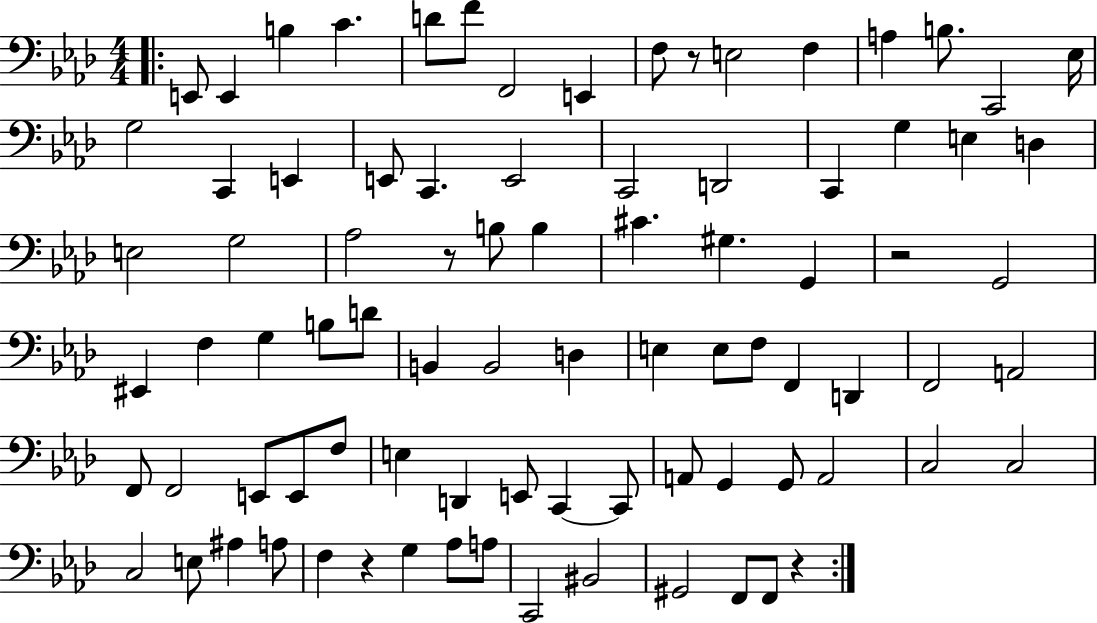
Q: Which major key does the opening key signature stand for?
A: Ab major